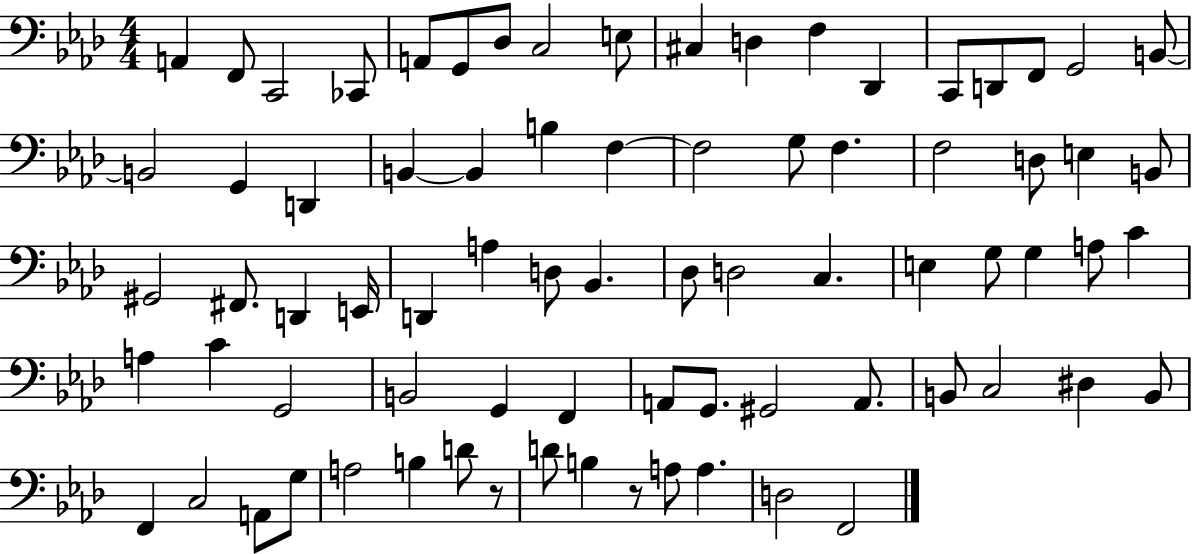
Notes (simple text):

A2/q F2/e C2/h Cb2/e A2/e G2/e Db3/e C3/h E3/e C#3/q D3/q F3/q Db2/q C2/e D2/e F2/e G2/h B2/e B2/h G2/q D2/q B2/q B2/q B3/q F3/q F3/h G3/e F3/q. F3/h D3/e E3/q B2/e G#2/h F#2/e. D2/q E2/s D2/q A3/q D3/e Bb2/q. Db3/e D3/h C3/q. E3/q G3/e G3/q A3/e C4/q A3/q C4/q G2/h B2/h G2/q F2/q A2/e G2/e. G#2/h A2/e. B2/e C3/h D#3/q B2/e F2/q C3/h A2/e G3/e A3/h B3/q D4/e R/e D4/e B3/q R/e A3/e A3/q. D3/h F2/h